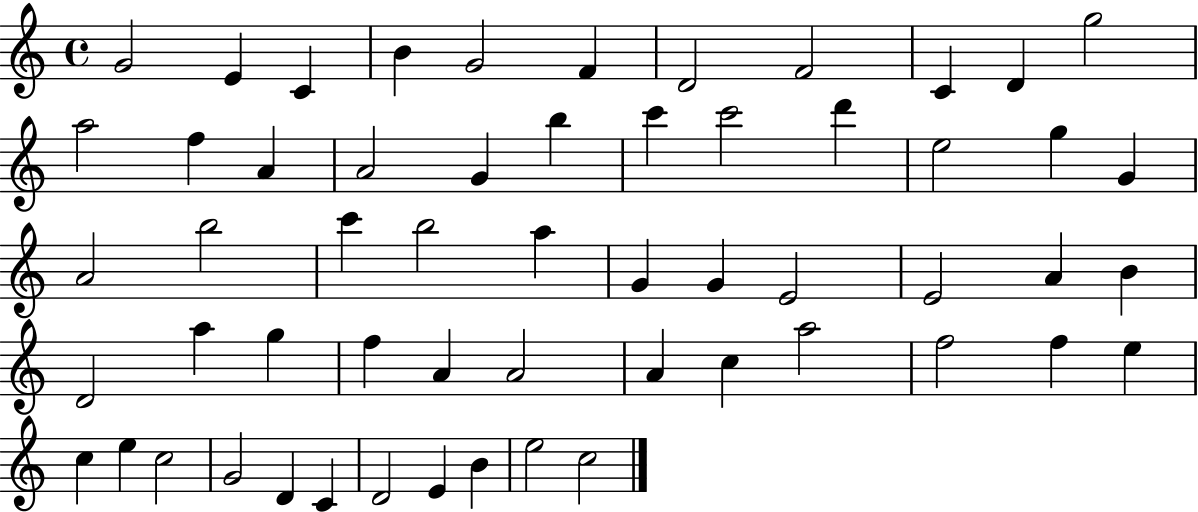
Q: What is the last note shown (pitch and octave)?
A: C5